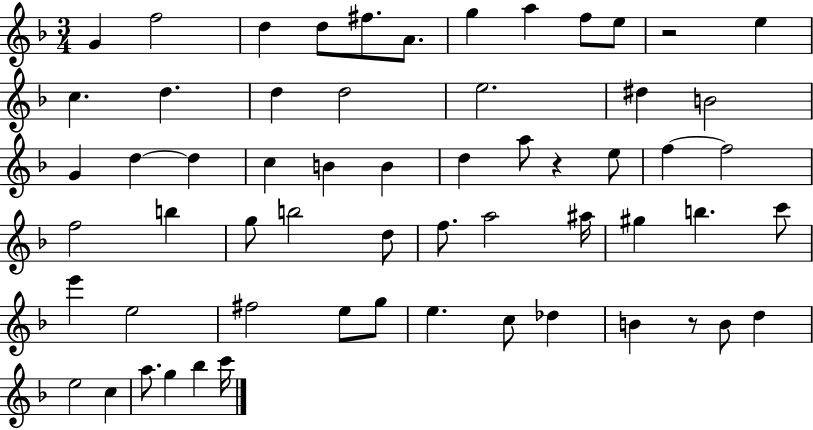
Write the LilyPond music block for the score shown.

{
  \clef treble
  \numericTimeSignature
  \time 3/4
  \key f \major
  g'4 f''2 | d''4 d''8 fis''8. a'8. | g''4 a''4 f''8 e''8 | r2 e''4 | \break c''4. d''4. | d''4 d''2 | e''2. | dis''4 b'2 | \break g'4 d''4~ d''4 | c''4 b'4 b'4 | d''4 a''8 r4 e''8 | f''4~ f''2 | \break f''2 b''4 | g''8 b''2 d''8 | f''8. a''2 ais''16 | gis''4 b''4. c'''8 | \break e'''4 e''2 | fis''2 e''8 g''8 | e''4. c''8 des''4 | b'4 r8 b'8 d''4 | \break e''2 c''4 | a''8. g''4 bes''4 c'''16 | \bar "|."
}